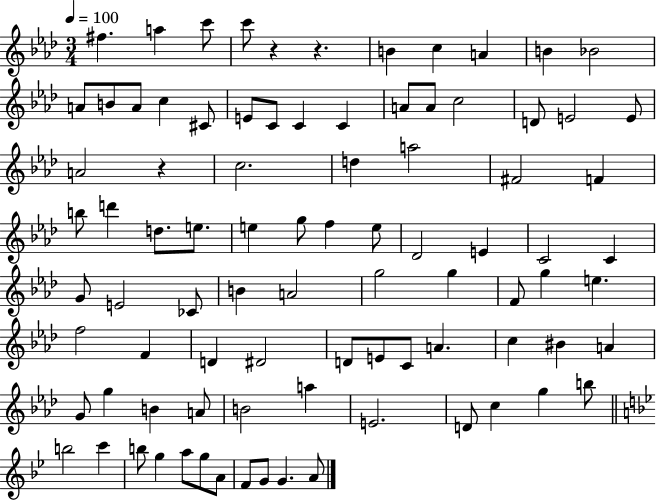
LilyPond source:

{
  \clef treble
  \numericTimeSignature
  \time 3/4
  \key aes \major
  \tempo 4 = 100
  fis''4. a''4 c'''8 | c'''8 r4 r4. | b'4 c''4 a'4 | b'4 bes'2 | \break a'8 b'8 a'8 c''4 cis'8 | e'8 c'8 c'4 c'4 | a'8 a'8 c''2 | d'8 e'2 e'8 | \break a'2 r4 | c''2. | d''4 a''2 | fis'2 f'4 | \break b''8 d'''4 d''8. e''8. | e''4 g''8 f''4 e''8 | des'2 e'4 | c'2 c'4 | \break g'8 e'2 ces'8 | b'4 a'2 | g''2 g''4 | f'8 g''4 e''4. | \break f''2 f'4 | d'4 dis'2 | d'8 e'8 c'8 a'4. | c''4 bis'4 a'4 | \break g'8 g''4 b'4 a'8 | b'2 a''4 | e'2. | d'8 c''4 g''4 b''8 | \break \bar "||" \break \key bes \major b''2 c'''4 | b''8 g''4 a''8 g''8 a'8 | f'8 g'8 g'4. a'8 | \bar "|."
}